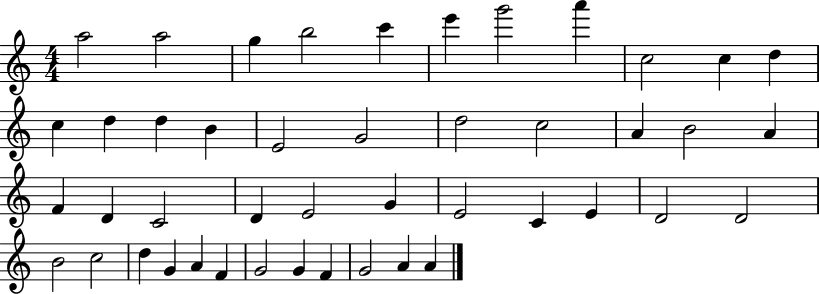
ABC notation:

X:1
T:
M:4/4
L:1/8
K:C
a4 a4 | g2 b4 c'2 | e'2 g'4 a'2 | c4 c2 d2 |
c2 d2 d2 B2 | E4 G4 | d4 c4 | A2 B4 A2 |
F2 D2 C4 | D2 E4 G2 | E4 C2 E2 | D4 D4 |
B4 c4 | d2 G2 A2 F2 | G4 G2 F2 | G4 A2 A2 |]